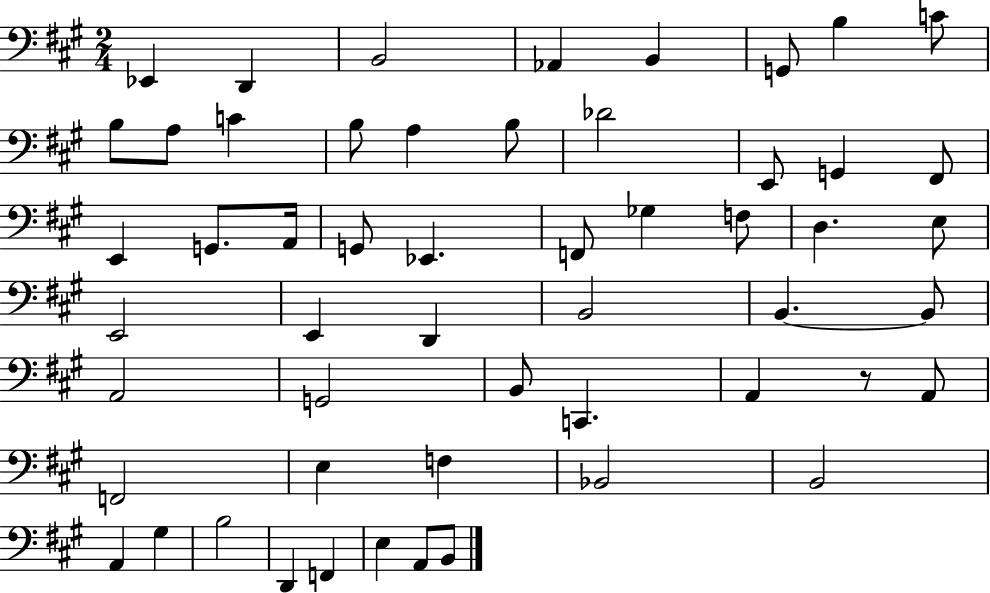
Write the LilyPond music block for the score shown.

{
  \clef bass
  \numericTimeSignature
  \time 2/4
  \key a \major
  ees,4 d,4 | b,2 | aes,4 b,4 | g,8 b4 c'8 | \break b8 a8 c'4 | b8 a4 b8 | des'2 | e,8 g,4 fis,8 | \break e,4 g,8. a,16 | g,8 ees,4. | f,8 ges4 f8 | d4. e8 | \break e,2 | e,4 d,4 | b,2 | b,4.~ b,8 | \break a,2 | g,2 | b,8 c,4. | a,4 r8 a,8 | \break f,2 | e4 f4 | bes,2 | b,2 | \break a,4 gis4 | b2 | d,4 f,4 | e4 a,8 b,8 | \break \bar "|."
}